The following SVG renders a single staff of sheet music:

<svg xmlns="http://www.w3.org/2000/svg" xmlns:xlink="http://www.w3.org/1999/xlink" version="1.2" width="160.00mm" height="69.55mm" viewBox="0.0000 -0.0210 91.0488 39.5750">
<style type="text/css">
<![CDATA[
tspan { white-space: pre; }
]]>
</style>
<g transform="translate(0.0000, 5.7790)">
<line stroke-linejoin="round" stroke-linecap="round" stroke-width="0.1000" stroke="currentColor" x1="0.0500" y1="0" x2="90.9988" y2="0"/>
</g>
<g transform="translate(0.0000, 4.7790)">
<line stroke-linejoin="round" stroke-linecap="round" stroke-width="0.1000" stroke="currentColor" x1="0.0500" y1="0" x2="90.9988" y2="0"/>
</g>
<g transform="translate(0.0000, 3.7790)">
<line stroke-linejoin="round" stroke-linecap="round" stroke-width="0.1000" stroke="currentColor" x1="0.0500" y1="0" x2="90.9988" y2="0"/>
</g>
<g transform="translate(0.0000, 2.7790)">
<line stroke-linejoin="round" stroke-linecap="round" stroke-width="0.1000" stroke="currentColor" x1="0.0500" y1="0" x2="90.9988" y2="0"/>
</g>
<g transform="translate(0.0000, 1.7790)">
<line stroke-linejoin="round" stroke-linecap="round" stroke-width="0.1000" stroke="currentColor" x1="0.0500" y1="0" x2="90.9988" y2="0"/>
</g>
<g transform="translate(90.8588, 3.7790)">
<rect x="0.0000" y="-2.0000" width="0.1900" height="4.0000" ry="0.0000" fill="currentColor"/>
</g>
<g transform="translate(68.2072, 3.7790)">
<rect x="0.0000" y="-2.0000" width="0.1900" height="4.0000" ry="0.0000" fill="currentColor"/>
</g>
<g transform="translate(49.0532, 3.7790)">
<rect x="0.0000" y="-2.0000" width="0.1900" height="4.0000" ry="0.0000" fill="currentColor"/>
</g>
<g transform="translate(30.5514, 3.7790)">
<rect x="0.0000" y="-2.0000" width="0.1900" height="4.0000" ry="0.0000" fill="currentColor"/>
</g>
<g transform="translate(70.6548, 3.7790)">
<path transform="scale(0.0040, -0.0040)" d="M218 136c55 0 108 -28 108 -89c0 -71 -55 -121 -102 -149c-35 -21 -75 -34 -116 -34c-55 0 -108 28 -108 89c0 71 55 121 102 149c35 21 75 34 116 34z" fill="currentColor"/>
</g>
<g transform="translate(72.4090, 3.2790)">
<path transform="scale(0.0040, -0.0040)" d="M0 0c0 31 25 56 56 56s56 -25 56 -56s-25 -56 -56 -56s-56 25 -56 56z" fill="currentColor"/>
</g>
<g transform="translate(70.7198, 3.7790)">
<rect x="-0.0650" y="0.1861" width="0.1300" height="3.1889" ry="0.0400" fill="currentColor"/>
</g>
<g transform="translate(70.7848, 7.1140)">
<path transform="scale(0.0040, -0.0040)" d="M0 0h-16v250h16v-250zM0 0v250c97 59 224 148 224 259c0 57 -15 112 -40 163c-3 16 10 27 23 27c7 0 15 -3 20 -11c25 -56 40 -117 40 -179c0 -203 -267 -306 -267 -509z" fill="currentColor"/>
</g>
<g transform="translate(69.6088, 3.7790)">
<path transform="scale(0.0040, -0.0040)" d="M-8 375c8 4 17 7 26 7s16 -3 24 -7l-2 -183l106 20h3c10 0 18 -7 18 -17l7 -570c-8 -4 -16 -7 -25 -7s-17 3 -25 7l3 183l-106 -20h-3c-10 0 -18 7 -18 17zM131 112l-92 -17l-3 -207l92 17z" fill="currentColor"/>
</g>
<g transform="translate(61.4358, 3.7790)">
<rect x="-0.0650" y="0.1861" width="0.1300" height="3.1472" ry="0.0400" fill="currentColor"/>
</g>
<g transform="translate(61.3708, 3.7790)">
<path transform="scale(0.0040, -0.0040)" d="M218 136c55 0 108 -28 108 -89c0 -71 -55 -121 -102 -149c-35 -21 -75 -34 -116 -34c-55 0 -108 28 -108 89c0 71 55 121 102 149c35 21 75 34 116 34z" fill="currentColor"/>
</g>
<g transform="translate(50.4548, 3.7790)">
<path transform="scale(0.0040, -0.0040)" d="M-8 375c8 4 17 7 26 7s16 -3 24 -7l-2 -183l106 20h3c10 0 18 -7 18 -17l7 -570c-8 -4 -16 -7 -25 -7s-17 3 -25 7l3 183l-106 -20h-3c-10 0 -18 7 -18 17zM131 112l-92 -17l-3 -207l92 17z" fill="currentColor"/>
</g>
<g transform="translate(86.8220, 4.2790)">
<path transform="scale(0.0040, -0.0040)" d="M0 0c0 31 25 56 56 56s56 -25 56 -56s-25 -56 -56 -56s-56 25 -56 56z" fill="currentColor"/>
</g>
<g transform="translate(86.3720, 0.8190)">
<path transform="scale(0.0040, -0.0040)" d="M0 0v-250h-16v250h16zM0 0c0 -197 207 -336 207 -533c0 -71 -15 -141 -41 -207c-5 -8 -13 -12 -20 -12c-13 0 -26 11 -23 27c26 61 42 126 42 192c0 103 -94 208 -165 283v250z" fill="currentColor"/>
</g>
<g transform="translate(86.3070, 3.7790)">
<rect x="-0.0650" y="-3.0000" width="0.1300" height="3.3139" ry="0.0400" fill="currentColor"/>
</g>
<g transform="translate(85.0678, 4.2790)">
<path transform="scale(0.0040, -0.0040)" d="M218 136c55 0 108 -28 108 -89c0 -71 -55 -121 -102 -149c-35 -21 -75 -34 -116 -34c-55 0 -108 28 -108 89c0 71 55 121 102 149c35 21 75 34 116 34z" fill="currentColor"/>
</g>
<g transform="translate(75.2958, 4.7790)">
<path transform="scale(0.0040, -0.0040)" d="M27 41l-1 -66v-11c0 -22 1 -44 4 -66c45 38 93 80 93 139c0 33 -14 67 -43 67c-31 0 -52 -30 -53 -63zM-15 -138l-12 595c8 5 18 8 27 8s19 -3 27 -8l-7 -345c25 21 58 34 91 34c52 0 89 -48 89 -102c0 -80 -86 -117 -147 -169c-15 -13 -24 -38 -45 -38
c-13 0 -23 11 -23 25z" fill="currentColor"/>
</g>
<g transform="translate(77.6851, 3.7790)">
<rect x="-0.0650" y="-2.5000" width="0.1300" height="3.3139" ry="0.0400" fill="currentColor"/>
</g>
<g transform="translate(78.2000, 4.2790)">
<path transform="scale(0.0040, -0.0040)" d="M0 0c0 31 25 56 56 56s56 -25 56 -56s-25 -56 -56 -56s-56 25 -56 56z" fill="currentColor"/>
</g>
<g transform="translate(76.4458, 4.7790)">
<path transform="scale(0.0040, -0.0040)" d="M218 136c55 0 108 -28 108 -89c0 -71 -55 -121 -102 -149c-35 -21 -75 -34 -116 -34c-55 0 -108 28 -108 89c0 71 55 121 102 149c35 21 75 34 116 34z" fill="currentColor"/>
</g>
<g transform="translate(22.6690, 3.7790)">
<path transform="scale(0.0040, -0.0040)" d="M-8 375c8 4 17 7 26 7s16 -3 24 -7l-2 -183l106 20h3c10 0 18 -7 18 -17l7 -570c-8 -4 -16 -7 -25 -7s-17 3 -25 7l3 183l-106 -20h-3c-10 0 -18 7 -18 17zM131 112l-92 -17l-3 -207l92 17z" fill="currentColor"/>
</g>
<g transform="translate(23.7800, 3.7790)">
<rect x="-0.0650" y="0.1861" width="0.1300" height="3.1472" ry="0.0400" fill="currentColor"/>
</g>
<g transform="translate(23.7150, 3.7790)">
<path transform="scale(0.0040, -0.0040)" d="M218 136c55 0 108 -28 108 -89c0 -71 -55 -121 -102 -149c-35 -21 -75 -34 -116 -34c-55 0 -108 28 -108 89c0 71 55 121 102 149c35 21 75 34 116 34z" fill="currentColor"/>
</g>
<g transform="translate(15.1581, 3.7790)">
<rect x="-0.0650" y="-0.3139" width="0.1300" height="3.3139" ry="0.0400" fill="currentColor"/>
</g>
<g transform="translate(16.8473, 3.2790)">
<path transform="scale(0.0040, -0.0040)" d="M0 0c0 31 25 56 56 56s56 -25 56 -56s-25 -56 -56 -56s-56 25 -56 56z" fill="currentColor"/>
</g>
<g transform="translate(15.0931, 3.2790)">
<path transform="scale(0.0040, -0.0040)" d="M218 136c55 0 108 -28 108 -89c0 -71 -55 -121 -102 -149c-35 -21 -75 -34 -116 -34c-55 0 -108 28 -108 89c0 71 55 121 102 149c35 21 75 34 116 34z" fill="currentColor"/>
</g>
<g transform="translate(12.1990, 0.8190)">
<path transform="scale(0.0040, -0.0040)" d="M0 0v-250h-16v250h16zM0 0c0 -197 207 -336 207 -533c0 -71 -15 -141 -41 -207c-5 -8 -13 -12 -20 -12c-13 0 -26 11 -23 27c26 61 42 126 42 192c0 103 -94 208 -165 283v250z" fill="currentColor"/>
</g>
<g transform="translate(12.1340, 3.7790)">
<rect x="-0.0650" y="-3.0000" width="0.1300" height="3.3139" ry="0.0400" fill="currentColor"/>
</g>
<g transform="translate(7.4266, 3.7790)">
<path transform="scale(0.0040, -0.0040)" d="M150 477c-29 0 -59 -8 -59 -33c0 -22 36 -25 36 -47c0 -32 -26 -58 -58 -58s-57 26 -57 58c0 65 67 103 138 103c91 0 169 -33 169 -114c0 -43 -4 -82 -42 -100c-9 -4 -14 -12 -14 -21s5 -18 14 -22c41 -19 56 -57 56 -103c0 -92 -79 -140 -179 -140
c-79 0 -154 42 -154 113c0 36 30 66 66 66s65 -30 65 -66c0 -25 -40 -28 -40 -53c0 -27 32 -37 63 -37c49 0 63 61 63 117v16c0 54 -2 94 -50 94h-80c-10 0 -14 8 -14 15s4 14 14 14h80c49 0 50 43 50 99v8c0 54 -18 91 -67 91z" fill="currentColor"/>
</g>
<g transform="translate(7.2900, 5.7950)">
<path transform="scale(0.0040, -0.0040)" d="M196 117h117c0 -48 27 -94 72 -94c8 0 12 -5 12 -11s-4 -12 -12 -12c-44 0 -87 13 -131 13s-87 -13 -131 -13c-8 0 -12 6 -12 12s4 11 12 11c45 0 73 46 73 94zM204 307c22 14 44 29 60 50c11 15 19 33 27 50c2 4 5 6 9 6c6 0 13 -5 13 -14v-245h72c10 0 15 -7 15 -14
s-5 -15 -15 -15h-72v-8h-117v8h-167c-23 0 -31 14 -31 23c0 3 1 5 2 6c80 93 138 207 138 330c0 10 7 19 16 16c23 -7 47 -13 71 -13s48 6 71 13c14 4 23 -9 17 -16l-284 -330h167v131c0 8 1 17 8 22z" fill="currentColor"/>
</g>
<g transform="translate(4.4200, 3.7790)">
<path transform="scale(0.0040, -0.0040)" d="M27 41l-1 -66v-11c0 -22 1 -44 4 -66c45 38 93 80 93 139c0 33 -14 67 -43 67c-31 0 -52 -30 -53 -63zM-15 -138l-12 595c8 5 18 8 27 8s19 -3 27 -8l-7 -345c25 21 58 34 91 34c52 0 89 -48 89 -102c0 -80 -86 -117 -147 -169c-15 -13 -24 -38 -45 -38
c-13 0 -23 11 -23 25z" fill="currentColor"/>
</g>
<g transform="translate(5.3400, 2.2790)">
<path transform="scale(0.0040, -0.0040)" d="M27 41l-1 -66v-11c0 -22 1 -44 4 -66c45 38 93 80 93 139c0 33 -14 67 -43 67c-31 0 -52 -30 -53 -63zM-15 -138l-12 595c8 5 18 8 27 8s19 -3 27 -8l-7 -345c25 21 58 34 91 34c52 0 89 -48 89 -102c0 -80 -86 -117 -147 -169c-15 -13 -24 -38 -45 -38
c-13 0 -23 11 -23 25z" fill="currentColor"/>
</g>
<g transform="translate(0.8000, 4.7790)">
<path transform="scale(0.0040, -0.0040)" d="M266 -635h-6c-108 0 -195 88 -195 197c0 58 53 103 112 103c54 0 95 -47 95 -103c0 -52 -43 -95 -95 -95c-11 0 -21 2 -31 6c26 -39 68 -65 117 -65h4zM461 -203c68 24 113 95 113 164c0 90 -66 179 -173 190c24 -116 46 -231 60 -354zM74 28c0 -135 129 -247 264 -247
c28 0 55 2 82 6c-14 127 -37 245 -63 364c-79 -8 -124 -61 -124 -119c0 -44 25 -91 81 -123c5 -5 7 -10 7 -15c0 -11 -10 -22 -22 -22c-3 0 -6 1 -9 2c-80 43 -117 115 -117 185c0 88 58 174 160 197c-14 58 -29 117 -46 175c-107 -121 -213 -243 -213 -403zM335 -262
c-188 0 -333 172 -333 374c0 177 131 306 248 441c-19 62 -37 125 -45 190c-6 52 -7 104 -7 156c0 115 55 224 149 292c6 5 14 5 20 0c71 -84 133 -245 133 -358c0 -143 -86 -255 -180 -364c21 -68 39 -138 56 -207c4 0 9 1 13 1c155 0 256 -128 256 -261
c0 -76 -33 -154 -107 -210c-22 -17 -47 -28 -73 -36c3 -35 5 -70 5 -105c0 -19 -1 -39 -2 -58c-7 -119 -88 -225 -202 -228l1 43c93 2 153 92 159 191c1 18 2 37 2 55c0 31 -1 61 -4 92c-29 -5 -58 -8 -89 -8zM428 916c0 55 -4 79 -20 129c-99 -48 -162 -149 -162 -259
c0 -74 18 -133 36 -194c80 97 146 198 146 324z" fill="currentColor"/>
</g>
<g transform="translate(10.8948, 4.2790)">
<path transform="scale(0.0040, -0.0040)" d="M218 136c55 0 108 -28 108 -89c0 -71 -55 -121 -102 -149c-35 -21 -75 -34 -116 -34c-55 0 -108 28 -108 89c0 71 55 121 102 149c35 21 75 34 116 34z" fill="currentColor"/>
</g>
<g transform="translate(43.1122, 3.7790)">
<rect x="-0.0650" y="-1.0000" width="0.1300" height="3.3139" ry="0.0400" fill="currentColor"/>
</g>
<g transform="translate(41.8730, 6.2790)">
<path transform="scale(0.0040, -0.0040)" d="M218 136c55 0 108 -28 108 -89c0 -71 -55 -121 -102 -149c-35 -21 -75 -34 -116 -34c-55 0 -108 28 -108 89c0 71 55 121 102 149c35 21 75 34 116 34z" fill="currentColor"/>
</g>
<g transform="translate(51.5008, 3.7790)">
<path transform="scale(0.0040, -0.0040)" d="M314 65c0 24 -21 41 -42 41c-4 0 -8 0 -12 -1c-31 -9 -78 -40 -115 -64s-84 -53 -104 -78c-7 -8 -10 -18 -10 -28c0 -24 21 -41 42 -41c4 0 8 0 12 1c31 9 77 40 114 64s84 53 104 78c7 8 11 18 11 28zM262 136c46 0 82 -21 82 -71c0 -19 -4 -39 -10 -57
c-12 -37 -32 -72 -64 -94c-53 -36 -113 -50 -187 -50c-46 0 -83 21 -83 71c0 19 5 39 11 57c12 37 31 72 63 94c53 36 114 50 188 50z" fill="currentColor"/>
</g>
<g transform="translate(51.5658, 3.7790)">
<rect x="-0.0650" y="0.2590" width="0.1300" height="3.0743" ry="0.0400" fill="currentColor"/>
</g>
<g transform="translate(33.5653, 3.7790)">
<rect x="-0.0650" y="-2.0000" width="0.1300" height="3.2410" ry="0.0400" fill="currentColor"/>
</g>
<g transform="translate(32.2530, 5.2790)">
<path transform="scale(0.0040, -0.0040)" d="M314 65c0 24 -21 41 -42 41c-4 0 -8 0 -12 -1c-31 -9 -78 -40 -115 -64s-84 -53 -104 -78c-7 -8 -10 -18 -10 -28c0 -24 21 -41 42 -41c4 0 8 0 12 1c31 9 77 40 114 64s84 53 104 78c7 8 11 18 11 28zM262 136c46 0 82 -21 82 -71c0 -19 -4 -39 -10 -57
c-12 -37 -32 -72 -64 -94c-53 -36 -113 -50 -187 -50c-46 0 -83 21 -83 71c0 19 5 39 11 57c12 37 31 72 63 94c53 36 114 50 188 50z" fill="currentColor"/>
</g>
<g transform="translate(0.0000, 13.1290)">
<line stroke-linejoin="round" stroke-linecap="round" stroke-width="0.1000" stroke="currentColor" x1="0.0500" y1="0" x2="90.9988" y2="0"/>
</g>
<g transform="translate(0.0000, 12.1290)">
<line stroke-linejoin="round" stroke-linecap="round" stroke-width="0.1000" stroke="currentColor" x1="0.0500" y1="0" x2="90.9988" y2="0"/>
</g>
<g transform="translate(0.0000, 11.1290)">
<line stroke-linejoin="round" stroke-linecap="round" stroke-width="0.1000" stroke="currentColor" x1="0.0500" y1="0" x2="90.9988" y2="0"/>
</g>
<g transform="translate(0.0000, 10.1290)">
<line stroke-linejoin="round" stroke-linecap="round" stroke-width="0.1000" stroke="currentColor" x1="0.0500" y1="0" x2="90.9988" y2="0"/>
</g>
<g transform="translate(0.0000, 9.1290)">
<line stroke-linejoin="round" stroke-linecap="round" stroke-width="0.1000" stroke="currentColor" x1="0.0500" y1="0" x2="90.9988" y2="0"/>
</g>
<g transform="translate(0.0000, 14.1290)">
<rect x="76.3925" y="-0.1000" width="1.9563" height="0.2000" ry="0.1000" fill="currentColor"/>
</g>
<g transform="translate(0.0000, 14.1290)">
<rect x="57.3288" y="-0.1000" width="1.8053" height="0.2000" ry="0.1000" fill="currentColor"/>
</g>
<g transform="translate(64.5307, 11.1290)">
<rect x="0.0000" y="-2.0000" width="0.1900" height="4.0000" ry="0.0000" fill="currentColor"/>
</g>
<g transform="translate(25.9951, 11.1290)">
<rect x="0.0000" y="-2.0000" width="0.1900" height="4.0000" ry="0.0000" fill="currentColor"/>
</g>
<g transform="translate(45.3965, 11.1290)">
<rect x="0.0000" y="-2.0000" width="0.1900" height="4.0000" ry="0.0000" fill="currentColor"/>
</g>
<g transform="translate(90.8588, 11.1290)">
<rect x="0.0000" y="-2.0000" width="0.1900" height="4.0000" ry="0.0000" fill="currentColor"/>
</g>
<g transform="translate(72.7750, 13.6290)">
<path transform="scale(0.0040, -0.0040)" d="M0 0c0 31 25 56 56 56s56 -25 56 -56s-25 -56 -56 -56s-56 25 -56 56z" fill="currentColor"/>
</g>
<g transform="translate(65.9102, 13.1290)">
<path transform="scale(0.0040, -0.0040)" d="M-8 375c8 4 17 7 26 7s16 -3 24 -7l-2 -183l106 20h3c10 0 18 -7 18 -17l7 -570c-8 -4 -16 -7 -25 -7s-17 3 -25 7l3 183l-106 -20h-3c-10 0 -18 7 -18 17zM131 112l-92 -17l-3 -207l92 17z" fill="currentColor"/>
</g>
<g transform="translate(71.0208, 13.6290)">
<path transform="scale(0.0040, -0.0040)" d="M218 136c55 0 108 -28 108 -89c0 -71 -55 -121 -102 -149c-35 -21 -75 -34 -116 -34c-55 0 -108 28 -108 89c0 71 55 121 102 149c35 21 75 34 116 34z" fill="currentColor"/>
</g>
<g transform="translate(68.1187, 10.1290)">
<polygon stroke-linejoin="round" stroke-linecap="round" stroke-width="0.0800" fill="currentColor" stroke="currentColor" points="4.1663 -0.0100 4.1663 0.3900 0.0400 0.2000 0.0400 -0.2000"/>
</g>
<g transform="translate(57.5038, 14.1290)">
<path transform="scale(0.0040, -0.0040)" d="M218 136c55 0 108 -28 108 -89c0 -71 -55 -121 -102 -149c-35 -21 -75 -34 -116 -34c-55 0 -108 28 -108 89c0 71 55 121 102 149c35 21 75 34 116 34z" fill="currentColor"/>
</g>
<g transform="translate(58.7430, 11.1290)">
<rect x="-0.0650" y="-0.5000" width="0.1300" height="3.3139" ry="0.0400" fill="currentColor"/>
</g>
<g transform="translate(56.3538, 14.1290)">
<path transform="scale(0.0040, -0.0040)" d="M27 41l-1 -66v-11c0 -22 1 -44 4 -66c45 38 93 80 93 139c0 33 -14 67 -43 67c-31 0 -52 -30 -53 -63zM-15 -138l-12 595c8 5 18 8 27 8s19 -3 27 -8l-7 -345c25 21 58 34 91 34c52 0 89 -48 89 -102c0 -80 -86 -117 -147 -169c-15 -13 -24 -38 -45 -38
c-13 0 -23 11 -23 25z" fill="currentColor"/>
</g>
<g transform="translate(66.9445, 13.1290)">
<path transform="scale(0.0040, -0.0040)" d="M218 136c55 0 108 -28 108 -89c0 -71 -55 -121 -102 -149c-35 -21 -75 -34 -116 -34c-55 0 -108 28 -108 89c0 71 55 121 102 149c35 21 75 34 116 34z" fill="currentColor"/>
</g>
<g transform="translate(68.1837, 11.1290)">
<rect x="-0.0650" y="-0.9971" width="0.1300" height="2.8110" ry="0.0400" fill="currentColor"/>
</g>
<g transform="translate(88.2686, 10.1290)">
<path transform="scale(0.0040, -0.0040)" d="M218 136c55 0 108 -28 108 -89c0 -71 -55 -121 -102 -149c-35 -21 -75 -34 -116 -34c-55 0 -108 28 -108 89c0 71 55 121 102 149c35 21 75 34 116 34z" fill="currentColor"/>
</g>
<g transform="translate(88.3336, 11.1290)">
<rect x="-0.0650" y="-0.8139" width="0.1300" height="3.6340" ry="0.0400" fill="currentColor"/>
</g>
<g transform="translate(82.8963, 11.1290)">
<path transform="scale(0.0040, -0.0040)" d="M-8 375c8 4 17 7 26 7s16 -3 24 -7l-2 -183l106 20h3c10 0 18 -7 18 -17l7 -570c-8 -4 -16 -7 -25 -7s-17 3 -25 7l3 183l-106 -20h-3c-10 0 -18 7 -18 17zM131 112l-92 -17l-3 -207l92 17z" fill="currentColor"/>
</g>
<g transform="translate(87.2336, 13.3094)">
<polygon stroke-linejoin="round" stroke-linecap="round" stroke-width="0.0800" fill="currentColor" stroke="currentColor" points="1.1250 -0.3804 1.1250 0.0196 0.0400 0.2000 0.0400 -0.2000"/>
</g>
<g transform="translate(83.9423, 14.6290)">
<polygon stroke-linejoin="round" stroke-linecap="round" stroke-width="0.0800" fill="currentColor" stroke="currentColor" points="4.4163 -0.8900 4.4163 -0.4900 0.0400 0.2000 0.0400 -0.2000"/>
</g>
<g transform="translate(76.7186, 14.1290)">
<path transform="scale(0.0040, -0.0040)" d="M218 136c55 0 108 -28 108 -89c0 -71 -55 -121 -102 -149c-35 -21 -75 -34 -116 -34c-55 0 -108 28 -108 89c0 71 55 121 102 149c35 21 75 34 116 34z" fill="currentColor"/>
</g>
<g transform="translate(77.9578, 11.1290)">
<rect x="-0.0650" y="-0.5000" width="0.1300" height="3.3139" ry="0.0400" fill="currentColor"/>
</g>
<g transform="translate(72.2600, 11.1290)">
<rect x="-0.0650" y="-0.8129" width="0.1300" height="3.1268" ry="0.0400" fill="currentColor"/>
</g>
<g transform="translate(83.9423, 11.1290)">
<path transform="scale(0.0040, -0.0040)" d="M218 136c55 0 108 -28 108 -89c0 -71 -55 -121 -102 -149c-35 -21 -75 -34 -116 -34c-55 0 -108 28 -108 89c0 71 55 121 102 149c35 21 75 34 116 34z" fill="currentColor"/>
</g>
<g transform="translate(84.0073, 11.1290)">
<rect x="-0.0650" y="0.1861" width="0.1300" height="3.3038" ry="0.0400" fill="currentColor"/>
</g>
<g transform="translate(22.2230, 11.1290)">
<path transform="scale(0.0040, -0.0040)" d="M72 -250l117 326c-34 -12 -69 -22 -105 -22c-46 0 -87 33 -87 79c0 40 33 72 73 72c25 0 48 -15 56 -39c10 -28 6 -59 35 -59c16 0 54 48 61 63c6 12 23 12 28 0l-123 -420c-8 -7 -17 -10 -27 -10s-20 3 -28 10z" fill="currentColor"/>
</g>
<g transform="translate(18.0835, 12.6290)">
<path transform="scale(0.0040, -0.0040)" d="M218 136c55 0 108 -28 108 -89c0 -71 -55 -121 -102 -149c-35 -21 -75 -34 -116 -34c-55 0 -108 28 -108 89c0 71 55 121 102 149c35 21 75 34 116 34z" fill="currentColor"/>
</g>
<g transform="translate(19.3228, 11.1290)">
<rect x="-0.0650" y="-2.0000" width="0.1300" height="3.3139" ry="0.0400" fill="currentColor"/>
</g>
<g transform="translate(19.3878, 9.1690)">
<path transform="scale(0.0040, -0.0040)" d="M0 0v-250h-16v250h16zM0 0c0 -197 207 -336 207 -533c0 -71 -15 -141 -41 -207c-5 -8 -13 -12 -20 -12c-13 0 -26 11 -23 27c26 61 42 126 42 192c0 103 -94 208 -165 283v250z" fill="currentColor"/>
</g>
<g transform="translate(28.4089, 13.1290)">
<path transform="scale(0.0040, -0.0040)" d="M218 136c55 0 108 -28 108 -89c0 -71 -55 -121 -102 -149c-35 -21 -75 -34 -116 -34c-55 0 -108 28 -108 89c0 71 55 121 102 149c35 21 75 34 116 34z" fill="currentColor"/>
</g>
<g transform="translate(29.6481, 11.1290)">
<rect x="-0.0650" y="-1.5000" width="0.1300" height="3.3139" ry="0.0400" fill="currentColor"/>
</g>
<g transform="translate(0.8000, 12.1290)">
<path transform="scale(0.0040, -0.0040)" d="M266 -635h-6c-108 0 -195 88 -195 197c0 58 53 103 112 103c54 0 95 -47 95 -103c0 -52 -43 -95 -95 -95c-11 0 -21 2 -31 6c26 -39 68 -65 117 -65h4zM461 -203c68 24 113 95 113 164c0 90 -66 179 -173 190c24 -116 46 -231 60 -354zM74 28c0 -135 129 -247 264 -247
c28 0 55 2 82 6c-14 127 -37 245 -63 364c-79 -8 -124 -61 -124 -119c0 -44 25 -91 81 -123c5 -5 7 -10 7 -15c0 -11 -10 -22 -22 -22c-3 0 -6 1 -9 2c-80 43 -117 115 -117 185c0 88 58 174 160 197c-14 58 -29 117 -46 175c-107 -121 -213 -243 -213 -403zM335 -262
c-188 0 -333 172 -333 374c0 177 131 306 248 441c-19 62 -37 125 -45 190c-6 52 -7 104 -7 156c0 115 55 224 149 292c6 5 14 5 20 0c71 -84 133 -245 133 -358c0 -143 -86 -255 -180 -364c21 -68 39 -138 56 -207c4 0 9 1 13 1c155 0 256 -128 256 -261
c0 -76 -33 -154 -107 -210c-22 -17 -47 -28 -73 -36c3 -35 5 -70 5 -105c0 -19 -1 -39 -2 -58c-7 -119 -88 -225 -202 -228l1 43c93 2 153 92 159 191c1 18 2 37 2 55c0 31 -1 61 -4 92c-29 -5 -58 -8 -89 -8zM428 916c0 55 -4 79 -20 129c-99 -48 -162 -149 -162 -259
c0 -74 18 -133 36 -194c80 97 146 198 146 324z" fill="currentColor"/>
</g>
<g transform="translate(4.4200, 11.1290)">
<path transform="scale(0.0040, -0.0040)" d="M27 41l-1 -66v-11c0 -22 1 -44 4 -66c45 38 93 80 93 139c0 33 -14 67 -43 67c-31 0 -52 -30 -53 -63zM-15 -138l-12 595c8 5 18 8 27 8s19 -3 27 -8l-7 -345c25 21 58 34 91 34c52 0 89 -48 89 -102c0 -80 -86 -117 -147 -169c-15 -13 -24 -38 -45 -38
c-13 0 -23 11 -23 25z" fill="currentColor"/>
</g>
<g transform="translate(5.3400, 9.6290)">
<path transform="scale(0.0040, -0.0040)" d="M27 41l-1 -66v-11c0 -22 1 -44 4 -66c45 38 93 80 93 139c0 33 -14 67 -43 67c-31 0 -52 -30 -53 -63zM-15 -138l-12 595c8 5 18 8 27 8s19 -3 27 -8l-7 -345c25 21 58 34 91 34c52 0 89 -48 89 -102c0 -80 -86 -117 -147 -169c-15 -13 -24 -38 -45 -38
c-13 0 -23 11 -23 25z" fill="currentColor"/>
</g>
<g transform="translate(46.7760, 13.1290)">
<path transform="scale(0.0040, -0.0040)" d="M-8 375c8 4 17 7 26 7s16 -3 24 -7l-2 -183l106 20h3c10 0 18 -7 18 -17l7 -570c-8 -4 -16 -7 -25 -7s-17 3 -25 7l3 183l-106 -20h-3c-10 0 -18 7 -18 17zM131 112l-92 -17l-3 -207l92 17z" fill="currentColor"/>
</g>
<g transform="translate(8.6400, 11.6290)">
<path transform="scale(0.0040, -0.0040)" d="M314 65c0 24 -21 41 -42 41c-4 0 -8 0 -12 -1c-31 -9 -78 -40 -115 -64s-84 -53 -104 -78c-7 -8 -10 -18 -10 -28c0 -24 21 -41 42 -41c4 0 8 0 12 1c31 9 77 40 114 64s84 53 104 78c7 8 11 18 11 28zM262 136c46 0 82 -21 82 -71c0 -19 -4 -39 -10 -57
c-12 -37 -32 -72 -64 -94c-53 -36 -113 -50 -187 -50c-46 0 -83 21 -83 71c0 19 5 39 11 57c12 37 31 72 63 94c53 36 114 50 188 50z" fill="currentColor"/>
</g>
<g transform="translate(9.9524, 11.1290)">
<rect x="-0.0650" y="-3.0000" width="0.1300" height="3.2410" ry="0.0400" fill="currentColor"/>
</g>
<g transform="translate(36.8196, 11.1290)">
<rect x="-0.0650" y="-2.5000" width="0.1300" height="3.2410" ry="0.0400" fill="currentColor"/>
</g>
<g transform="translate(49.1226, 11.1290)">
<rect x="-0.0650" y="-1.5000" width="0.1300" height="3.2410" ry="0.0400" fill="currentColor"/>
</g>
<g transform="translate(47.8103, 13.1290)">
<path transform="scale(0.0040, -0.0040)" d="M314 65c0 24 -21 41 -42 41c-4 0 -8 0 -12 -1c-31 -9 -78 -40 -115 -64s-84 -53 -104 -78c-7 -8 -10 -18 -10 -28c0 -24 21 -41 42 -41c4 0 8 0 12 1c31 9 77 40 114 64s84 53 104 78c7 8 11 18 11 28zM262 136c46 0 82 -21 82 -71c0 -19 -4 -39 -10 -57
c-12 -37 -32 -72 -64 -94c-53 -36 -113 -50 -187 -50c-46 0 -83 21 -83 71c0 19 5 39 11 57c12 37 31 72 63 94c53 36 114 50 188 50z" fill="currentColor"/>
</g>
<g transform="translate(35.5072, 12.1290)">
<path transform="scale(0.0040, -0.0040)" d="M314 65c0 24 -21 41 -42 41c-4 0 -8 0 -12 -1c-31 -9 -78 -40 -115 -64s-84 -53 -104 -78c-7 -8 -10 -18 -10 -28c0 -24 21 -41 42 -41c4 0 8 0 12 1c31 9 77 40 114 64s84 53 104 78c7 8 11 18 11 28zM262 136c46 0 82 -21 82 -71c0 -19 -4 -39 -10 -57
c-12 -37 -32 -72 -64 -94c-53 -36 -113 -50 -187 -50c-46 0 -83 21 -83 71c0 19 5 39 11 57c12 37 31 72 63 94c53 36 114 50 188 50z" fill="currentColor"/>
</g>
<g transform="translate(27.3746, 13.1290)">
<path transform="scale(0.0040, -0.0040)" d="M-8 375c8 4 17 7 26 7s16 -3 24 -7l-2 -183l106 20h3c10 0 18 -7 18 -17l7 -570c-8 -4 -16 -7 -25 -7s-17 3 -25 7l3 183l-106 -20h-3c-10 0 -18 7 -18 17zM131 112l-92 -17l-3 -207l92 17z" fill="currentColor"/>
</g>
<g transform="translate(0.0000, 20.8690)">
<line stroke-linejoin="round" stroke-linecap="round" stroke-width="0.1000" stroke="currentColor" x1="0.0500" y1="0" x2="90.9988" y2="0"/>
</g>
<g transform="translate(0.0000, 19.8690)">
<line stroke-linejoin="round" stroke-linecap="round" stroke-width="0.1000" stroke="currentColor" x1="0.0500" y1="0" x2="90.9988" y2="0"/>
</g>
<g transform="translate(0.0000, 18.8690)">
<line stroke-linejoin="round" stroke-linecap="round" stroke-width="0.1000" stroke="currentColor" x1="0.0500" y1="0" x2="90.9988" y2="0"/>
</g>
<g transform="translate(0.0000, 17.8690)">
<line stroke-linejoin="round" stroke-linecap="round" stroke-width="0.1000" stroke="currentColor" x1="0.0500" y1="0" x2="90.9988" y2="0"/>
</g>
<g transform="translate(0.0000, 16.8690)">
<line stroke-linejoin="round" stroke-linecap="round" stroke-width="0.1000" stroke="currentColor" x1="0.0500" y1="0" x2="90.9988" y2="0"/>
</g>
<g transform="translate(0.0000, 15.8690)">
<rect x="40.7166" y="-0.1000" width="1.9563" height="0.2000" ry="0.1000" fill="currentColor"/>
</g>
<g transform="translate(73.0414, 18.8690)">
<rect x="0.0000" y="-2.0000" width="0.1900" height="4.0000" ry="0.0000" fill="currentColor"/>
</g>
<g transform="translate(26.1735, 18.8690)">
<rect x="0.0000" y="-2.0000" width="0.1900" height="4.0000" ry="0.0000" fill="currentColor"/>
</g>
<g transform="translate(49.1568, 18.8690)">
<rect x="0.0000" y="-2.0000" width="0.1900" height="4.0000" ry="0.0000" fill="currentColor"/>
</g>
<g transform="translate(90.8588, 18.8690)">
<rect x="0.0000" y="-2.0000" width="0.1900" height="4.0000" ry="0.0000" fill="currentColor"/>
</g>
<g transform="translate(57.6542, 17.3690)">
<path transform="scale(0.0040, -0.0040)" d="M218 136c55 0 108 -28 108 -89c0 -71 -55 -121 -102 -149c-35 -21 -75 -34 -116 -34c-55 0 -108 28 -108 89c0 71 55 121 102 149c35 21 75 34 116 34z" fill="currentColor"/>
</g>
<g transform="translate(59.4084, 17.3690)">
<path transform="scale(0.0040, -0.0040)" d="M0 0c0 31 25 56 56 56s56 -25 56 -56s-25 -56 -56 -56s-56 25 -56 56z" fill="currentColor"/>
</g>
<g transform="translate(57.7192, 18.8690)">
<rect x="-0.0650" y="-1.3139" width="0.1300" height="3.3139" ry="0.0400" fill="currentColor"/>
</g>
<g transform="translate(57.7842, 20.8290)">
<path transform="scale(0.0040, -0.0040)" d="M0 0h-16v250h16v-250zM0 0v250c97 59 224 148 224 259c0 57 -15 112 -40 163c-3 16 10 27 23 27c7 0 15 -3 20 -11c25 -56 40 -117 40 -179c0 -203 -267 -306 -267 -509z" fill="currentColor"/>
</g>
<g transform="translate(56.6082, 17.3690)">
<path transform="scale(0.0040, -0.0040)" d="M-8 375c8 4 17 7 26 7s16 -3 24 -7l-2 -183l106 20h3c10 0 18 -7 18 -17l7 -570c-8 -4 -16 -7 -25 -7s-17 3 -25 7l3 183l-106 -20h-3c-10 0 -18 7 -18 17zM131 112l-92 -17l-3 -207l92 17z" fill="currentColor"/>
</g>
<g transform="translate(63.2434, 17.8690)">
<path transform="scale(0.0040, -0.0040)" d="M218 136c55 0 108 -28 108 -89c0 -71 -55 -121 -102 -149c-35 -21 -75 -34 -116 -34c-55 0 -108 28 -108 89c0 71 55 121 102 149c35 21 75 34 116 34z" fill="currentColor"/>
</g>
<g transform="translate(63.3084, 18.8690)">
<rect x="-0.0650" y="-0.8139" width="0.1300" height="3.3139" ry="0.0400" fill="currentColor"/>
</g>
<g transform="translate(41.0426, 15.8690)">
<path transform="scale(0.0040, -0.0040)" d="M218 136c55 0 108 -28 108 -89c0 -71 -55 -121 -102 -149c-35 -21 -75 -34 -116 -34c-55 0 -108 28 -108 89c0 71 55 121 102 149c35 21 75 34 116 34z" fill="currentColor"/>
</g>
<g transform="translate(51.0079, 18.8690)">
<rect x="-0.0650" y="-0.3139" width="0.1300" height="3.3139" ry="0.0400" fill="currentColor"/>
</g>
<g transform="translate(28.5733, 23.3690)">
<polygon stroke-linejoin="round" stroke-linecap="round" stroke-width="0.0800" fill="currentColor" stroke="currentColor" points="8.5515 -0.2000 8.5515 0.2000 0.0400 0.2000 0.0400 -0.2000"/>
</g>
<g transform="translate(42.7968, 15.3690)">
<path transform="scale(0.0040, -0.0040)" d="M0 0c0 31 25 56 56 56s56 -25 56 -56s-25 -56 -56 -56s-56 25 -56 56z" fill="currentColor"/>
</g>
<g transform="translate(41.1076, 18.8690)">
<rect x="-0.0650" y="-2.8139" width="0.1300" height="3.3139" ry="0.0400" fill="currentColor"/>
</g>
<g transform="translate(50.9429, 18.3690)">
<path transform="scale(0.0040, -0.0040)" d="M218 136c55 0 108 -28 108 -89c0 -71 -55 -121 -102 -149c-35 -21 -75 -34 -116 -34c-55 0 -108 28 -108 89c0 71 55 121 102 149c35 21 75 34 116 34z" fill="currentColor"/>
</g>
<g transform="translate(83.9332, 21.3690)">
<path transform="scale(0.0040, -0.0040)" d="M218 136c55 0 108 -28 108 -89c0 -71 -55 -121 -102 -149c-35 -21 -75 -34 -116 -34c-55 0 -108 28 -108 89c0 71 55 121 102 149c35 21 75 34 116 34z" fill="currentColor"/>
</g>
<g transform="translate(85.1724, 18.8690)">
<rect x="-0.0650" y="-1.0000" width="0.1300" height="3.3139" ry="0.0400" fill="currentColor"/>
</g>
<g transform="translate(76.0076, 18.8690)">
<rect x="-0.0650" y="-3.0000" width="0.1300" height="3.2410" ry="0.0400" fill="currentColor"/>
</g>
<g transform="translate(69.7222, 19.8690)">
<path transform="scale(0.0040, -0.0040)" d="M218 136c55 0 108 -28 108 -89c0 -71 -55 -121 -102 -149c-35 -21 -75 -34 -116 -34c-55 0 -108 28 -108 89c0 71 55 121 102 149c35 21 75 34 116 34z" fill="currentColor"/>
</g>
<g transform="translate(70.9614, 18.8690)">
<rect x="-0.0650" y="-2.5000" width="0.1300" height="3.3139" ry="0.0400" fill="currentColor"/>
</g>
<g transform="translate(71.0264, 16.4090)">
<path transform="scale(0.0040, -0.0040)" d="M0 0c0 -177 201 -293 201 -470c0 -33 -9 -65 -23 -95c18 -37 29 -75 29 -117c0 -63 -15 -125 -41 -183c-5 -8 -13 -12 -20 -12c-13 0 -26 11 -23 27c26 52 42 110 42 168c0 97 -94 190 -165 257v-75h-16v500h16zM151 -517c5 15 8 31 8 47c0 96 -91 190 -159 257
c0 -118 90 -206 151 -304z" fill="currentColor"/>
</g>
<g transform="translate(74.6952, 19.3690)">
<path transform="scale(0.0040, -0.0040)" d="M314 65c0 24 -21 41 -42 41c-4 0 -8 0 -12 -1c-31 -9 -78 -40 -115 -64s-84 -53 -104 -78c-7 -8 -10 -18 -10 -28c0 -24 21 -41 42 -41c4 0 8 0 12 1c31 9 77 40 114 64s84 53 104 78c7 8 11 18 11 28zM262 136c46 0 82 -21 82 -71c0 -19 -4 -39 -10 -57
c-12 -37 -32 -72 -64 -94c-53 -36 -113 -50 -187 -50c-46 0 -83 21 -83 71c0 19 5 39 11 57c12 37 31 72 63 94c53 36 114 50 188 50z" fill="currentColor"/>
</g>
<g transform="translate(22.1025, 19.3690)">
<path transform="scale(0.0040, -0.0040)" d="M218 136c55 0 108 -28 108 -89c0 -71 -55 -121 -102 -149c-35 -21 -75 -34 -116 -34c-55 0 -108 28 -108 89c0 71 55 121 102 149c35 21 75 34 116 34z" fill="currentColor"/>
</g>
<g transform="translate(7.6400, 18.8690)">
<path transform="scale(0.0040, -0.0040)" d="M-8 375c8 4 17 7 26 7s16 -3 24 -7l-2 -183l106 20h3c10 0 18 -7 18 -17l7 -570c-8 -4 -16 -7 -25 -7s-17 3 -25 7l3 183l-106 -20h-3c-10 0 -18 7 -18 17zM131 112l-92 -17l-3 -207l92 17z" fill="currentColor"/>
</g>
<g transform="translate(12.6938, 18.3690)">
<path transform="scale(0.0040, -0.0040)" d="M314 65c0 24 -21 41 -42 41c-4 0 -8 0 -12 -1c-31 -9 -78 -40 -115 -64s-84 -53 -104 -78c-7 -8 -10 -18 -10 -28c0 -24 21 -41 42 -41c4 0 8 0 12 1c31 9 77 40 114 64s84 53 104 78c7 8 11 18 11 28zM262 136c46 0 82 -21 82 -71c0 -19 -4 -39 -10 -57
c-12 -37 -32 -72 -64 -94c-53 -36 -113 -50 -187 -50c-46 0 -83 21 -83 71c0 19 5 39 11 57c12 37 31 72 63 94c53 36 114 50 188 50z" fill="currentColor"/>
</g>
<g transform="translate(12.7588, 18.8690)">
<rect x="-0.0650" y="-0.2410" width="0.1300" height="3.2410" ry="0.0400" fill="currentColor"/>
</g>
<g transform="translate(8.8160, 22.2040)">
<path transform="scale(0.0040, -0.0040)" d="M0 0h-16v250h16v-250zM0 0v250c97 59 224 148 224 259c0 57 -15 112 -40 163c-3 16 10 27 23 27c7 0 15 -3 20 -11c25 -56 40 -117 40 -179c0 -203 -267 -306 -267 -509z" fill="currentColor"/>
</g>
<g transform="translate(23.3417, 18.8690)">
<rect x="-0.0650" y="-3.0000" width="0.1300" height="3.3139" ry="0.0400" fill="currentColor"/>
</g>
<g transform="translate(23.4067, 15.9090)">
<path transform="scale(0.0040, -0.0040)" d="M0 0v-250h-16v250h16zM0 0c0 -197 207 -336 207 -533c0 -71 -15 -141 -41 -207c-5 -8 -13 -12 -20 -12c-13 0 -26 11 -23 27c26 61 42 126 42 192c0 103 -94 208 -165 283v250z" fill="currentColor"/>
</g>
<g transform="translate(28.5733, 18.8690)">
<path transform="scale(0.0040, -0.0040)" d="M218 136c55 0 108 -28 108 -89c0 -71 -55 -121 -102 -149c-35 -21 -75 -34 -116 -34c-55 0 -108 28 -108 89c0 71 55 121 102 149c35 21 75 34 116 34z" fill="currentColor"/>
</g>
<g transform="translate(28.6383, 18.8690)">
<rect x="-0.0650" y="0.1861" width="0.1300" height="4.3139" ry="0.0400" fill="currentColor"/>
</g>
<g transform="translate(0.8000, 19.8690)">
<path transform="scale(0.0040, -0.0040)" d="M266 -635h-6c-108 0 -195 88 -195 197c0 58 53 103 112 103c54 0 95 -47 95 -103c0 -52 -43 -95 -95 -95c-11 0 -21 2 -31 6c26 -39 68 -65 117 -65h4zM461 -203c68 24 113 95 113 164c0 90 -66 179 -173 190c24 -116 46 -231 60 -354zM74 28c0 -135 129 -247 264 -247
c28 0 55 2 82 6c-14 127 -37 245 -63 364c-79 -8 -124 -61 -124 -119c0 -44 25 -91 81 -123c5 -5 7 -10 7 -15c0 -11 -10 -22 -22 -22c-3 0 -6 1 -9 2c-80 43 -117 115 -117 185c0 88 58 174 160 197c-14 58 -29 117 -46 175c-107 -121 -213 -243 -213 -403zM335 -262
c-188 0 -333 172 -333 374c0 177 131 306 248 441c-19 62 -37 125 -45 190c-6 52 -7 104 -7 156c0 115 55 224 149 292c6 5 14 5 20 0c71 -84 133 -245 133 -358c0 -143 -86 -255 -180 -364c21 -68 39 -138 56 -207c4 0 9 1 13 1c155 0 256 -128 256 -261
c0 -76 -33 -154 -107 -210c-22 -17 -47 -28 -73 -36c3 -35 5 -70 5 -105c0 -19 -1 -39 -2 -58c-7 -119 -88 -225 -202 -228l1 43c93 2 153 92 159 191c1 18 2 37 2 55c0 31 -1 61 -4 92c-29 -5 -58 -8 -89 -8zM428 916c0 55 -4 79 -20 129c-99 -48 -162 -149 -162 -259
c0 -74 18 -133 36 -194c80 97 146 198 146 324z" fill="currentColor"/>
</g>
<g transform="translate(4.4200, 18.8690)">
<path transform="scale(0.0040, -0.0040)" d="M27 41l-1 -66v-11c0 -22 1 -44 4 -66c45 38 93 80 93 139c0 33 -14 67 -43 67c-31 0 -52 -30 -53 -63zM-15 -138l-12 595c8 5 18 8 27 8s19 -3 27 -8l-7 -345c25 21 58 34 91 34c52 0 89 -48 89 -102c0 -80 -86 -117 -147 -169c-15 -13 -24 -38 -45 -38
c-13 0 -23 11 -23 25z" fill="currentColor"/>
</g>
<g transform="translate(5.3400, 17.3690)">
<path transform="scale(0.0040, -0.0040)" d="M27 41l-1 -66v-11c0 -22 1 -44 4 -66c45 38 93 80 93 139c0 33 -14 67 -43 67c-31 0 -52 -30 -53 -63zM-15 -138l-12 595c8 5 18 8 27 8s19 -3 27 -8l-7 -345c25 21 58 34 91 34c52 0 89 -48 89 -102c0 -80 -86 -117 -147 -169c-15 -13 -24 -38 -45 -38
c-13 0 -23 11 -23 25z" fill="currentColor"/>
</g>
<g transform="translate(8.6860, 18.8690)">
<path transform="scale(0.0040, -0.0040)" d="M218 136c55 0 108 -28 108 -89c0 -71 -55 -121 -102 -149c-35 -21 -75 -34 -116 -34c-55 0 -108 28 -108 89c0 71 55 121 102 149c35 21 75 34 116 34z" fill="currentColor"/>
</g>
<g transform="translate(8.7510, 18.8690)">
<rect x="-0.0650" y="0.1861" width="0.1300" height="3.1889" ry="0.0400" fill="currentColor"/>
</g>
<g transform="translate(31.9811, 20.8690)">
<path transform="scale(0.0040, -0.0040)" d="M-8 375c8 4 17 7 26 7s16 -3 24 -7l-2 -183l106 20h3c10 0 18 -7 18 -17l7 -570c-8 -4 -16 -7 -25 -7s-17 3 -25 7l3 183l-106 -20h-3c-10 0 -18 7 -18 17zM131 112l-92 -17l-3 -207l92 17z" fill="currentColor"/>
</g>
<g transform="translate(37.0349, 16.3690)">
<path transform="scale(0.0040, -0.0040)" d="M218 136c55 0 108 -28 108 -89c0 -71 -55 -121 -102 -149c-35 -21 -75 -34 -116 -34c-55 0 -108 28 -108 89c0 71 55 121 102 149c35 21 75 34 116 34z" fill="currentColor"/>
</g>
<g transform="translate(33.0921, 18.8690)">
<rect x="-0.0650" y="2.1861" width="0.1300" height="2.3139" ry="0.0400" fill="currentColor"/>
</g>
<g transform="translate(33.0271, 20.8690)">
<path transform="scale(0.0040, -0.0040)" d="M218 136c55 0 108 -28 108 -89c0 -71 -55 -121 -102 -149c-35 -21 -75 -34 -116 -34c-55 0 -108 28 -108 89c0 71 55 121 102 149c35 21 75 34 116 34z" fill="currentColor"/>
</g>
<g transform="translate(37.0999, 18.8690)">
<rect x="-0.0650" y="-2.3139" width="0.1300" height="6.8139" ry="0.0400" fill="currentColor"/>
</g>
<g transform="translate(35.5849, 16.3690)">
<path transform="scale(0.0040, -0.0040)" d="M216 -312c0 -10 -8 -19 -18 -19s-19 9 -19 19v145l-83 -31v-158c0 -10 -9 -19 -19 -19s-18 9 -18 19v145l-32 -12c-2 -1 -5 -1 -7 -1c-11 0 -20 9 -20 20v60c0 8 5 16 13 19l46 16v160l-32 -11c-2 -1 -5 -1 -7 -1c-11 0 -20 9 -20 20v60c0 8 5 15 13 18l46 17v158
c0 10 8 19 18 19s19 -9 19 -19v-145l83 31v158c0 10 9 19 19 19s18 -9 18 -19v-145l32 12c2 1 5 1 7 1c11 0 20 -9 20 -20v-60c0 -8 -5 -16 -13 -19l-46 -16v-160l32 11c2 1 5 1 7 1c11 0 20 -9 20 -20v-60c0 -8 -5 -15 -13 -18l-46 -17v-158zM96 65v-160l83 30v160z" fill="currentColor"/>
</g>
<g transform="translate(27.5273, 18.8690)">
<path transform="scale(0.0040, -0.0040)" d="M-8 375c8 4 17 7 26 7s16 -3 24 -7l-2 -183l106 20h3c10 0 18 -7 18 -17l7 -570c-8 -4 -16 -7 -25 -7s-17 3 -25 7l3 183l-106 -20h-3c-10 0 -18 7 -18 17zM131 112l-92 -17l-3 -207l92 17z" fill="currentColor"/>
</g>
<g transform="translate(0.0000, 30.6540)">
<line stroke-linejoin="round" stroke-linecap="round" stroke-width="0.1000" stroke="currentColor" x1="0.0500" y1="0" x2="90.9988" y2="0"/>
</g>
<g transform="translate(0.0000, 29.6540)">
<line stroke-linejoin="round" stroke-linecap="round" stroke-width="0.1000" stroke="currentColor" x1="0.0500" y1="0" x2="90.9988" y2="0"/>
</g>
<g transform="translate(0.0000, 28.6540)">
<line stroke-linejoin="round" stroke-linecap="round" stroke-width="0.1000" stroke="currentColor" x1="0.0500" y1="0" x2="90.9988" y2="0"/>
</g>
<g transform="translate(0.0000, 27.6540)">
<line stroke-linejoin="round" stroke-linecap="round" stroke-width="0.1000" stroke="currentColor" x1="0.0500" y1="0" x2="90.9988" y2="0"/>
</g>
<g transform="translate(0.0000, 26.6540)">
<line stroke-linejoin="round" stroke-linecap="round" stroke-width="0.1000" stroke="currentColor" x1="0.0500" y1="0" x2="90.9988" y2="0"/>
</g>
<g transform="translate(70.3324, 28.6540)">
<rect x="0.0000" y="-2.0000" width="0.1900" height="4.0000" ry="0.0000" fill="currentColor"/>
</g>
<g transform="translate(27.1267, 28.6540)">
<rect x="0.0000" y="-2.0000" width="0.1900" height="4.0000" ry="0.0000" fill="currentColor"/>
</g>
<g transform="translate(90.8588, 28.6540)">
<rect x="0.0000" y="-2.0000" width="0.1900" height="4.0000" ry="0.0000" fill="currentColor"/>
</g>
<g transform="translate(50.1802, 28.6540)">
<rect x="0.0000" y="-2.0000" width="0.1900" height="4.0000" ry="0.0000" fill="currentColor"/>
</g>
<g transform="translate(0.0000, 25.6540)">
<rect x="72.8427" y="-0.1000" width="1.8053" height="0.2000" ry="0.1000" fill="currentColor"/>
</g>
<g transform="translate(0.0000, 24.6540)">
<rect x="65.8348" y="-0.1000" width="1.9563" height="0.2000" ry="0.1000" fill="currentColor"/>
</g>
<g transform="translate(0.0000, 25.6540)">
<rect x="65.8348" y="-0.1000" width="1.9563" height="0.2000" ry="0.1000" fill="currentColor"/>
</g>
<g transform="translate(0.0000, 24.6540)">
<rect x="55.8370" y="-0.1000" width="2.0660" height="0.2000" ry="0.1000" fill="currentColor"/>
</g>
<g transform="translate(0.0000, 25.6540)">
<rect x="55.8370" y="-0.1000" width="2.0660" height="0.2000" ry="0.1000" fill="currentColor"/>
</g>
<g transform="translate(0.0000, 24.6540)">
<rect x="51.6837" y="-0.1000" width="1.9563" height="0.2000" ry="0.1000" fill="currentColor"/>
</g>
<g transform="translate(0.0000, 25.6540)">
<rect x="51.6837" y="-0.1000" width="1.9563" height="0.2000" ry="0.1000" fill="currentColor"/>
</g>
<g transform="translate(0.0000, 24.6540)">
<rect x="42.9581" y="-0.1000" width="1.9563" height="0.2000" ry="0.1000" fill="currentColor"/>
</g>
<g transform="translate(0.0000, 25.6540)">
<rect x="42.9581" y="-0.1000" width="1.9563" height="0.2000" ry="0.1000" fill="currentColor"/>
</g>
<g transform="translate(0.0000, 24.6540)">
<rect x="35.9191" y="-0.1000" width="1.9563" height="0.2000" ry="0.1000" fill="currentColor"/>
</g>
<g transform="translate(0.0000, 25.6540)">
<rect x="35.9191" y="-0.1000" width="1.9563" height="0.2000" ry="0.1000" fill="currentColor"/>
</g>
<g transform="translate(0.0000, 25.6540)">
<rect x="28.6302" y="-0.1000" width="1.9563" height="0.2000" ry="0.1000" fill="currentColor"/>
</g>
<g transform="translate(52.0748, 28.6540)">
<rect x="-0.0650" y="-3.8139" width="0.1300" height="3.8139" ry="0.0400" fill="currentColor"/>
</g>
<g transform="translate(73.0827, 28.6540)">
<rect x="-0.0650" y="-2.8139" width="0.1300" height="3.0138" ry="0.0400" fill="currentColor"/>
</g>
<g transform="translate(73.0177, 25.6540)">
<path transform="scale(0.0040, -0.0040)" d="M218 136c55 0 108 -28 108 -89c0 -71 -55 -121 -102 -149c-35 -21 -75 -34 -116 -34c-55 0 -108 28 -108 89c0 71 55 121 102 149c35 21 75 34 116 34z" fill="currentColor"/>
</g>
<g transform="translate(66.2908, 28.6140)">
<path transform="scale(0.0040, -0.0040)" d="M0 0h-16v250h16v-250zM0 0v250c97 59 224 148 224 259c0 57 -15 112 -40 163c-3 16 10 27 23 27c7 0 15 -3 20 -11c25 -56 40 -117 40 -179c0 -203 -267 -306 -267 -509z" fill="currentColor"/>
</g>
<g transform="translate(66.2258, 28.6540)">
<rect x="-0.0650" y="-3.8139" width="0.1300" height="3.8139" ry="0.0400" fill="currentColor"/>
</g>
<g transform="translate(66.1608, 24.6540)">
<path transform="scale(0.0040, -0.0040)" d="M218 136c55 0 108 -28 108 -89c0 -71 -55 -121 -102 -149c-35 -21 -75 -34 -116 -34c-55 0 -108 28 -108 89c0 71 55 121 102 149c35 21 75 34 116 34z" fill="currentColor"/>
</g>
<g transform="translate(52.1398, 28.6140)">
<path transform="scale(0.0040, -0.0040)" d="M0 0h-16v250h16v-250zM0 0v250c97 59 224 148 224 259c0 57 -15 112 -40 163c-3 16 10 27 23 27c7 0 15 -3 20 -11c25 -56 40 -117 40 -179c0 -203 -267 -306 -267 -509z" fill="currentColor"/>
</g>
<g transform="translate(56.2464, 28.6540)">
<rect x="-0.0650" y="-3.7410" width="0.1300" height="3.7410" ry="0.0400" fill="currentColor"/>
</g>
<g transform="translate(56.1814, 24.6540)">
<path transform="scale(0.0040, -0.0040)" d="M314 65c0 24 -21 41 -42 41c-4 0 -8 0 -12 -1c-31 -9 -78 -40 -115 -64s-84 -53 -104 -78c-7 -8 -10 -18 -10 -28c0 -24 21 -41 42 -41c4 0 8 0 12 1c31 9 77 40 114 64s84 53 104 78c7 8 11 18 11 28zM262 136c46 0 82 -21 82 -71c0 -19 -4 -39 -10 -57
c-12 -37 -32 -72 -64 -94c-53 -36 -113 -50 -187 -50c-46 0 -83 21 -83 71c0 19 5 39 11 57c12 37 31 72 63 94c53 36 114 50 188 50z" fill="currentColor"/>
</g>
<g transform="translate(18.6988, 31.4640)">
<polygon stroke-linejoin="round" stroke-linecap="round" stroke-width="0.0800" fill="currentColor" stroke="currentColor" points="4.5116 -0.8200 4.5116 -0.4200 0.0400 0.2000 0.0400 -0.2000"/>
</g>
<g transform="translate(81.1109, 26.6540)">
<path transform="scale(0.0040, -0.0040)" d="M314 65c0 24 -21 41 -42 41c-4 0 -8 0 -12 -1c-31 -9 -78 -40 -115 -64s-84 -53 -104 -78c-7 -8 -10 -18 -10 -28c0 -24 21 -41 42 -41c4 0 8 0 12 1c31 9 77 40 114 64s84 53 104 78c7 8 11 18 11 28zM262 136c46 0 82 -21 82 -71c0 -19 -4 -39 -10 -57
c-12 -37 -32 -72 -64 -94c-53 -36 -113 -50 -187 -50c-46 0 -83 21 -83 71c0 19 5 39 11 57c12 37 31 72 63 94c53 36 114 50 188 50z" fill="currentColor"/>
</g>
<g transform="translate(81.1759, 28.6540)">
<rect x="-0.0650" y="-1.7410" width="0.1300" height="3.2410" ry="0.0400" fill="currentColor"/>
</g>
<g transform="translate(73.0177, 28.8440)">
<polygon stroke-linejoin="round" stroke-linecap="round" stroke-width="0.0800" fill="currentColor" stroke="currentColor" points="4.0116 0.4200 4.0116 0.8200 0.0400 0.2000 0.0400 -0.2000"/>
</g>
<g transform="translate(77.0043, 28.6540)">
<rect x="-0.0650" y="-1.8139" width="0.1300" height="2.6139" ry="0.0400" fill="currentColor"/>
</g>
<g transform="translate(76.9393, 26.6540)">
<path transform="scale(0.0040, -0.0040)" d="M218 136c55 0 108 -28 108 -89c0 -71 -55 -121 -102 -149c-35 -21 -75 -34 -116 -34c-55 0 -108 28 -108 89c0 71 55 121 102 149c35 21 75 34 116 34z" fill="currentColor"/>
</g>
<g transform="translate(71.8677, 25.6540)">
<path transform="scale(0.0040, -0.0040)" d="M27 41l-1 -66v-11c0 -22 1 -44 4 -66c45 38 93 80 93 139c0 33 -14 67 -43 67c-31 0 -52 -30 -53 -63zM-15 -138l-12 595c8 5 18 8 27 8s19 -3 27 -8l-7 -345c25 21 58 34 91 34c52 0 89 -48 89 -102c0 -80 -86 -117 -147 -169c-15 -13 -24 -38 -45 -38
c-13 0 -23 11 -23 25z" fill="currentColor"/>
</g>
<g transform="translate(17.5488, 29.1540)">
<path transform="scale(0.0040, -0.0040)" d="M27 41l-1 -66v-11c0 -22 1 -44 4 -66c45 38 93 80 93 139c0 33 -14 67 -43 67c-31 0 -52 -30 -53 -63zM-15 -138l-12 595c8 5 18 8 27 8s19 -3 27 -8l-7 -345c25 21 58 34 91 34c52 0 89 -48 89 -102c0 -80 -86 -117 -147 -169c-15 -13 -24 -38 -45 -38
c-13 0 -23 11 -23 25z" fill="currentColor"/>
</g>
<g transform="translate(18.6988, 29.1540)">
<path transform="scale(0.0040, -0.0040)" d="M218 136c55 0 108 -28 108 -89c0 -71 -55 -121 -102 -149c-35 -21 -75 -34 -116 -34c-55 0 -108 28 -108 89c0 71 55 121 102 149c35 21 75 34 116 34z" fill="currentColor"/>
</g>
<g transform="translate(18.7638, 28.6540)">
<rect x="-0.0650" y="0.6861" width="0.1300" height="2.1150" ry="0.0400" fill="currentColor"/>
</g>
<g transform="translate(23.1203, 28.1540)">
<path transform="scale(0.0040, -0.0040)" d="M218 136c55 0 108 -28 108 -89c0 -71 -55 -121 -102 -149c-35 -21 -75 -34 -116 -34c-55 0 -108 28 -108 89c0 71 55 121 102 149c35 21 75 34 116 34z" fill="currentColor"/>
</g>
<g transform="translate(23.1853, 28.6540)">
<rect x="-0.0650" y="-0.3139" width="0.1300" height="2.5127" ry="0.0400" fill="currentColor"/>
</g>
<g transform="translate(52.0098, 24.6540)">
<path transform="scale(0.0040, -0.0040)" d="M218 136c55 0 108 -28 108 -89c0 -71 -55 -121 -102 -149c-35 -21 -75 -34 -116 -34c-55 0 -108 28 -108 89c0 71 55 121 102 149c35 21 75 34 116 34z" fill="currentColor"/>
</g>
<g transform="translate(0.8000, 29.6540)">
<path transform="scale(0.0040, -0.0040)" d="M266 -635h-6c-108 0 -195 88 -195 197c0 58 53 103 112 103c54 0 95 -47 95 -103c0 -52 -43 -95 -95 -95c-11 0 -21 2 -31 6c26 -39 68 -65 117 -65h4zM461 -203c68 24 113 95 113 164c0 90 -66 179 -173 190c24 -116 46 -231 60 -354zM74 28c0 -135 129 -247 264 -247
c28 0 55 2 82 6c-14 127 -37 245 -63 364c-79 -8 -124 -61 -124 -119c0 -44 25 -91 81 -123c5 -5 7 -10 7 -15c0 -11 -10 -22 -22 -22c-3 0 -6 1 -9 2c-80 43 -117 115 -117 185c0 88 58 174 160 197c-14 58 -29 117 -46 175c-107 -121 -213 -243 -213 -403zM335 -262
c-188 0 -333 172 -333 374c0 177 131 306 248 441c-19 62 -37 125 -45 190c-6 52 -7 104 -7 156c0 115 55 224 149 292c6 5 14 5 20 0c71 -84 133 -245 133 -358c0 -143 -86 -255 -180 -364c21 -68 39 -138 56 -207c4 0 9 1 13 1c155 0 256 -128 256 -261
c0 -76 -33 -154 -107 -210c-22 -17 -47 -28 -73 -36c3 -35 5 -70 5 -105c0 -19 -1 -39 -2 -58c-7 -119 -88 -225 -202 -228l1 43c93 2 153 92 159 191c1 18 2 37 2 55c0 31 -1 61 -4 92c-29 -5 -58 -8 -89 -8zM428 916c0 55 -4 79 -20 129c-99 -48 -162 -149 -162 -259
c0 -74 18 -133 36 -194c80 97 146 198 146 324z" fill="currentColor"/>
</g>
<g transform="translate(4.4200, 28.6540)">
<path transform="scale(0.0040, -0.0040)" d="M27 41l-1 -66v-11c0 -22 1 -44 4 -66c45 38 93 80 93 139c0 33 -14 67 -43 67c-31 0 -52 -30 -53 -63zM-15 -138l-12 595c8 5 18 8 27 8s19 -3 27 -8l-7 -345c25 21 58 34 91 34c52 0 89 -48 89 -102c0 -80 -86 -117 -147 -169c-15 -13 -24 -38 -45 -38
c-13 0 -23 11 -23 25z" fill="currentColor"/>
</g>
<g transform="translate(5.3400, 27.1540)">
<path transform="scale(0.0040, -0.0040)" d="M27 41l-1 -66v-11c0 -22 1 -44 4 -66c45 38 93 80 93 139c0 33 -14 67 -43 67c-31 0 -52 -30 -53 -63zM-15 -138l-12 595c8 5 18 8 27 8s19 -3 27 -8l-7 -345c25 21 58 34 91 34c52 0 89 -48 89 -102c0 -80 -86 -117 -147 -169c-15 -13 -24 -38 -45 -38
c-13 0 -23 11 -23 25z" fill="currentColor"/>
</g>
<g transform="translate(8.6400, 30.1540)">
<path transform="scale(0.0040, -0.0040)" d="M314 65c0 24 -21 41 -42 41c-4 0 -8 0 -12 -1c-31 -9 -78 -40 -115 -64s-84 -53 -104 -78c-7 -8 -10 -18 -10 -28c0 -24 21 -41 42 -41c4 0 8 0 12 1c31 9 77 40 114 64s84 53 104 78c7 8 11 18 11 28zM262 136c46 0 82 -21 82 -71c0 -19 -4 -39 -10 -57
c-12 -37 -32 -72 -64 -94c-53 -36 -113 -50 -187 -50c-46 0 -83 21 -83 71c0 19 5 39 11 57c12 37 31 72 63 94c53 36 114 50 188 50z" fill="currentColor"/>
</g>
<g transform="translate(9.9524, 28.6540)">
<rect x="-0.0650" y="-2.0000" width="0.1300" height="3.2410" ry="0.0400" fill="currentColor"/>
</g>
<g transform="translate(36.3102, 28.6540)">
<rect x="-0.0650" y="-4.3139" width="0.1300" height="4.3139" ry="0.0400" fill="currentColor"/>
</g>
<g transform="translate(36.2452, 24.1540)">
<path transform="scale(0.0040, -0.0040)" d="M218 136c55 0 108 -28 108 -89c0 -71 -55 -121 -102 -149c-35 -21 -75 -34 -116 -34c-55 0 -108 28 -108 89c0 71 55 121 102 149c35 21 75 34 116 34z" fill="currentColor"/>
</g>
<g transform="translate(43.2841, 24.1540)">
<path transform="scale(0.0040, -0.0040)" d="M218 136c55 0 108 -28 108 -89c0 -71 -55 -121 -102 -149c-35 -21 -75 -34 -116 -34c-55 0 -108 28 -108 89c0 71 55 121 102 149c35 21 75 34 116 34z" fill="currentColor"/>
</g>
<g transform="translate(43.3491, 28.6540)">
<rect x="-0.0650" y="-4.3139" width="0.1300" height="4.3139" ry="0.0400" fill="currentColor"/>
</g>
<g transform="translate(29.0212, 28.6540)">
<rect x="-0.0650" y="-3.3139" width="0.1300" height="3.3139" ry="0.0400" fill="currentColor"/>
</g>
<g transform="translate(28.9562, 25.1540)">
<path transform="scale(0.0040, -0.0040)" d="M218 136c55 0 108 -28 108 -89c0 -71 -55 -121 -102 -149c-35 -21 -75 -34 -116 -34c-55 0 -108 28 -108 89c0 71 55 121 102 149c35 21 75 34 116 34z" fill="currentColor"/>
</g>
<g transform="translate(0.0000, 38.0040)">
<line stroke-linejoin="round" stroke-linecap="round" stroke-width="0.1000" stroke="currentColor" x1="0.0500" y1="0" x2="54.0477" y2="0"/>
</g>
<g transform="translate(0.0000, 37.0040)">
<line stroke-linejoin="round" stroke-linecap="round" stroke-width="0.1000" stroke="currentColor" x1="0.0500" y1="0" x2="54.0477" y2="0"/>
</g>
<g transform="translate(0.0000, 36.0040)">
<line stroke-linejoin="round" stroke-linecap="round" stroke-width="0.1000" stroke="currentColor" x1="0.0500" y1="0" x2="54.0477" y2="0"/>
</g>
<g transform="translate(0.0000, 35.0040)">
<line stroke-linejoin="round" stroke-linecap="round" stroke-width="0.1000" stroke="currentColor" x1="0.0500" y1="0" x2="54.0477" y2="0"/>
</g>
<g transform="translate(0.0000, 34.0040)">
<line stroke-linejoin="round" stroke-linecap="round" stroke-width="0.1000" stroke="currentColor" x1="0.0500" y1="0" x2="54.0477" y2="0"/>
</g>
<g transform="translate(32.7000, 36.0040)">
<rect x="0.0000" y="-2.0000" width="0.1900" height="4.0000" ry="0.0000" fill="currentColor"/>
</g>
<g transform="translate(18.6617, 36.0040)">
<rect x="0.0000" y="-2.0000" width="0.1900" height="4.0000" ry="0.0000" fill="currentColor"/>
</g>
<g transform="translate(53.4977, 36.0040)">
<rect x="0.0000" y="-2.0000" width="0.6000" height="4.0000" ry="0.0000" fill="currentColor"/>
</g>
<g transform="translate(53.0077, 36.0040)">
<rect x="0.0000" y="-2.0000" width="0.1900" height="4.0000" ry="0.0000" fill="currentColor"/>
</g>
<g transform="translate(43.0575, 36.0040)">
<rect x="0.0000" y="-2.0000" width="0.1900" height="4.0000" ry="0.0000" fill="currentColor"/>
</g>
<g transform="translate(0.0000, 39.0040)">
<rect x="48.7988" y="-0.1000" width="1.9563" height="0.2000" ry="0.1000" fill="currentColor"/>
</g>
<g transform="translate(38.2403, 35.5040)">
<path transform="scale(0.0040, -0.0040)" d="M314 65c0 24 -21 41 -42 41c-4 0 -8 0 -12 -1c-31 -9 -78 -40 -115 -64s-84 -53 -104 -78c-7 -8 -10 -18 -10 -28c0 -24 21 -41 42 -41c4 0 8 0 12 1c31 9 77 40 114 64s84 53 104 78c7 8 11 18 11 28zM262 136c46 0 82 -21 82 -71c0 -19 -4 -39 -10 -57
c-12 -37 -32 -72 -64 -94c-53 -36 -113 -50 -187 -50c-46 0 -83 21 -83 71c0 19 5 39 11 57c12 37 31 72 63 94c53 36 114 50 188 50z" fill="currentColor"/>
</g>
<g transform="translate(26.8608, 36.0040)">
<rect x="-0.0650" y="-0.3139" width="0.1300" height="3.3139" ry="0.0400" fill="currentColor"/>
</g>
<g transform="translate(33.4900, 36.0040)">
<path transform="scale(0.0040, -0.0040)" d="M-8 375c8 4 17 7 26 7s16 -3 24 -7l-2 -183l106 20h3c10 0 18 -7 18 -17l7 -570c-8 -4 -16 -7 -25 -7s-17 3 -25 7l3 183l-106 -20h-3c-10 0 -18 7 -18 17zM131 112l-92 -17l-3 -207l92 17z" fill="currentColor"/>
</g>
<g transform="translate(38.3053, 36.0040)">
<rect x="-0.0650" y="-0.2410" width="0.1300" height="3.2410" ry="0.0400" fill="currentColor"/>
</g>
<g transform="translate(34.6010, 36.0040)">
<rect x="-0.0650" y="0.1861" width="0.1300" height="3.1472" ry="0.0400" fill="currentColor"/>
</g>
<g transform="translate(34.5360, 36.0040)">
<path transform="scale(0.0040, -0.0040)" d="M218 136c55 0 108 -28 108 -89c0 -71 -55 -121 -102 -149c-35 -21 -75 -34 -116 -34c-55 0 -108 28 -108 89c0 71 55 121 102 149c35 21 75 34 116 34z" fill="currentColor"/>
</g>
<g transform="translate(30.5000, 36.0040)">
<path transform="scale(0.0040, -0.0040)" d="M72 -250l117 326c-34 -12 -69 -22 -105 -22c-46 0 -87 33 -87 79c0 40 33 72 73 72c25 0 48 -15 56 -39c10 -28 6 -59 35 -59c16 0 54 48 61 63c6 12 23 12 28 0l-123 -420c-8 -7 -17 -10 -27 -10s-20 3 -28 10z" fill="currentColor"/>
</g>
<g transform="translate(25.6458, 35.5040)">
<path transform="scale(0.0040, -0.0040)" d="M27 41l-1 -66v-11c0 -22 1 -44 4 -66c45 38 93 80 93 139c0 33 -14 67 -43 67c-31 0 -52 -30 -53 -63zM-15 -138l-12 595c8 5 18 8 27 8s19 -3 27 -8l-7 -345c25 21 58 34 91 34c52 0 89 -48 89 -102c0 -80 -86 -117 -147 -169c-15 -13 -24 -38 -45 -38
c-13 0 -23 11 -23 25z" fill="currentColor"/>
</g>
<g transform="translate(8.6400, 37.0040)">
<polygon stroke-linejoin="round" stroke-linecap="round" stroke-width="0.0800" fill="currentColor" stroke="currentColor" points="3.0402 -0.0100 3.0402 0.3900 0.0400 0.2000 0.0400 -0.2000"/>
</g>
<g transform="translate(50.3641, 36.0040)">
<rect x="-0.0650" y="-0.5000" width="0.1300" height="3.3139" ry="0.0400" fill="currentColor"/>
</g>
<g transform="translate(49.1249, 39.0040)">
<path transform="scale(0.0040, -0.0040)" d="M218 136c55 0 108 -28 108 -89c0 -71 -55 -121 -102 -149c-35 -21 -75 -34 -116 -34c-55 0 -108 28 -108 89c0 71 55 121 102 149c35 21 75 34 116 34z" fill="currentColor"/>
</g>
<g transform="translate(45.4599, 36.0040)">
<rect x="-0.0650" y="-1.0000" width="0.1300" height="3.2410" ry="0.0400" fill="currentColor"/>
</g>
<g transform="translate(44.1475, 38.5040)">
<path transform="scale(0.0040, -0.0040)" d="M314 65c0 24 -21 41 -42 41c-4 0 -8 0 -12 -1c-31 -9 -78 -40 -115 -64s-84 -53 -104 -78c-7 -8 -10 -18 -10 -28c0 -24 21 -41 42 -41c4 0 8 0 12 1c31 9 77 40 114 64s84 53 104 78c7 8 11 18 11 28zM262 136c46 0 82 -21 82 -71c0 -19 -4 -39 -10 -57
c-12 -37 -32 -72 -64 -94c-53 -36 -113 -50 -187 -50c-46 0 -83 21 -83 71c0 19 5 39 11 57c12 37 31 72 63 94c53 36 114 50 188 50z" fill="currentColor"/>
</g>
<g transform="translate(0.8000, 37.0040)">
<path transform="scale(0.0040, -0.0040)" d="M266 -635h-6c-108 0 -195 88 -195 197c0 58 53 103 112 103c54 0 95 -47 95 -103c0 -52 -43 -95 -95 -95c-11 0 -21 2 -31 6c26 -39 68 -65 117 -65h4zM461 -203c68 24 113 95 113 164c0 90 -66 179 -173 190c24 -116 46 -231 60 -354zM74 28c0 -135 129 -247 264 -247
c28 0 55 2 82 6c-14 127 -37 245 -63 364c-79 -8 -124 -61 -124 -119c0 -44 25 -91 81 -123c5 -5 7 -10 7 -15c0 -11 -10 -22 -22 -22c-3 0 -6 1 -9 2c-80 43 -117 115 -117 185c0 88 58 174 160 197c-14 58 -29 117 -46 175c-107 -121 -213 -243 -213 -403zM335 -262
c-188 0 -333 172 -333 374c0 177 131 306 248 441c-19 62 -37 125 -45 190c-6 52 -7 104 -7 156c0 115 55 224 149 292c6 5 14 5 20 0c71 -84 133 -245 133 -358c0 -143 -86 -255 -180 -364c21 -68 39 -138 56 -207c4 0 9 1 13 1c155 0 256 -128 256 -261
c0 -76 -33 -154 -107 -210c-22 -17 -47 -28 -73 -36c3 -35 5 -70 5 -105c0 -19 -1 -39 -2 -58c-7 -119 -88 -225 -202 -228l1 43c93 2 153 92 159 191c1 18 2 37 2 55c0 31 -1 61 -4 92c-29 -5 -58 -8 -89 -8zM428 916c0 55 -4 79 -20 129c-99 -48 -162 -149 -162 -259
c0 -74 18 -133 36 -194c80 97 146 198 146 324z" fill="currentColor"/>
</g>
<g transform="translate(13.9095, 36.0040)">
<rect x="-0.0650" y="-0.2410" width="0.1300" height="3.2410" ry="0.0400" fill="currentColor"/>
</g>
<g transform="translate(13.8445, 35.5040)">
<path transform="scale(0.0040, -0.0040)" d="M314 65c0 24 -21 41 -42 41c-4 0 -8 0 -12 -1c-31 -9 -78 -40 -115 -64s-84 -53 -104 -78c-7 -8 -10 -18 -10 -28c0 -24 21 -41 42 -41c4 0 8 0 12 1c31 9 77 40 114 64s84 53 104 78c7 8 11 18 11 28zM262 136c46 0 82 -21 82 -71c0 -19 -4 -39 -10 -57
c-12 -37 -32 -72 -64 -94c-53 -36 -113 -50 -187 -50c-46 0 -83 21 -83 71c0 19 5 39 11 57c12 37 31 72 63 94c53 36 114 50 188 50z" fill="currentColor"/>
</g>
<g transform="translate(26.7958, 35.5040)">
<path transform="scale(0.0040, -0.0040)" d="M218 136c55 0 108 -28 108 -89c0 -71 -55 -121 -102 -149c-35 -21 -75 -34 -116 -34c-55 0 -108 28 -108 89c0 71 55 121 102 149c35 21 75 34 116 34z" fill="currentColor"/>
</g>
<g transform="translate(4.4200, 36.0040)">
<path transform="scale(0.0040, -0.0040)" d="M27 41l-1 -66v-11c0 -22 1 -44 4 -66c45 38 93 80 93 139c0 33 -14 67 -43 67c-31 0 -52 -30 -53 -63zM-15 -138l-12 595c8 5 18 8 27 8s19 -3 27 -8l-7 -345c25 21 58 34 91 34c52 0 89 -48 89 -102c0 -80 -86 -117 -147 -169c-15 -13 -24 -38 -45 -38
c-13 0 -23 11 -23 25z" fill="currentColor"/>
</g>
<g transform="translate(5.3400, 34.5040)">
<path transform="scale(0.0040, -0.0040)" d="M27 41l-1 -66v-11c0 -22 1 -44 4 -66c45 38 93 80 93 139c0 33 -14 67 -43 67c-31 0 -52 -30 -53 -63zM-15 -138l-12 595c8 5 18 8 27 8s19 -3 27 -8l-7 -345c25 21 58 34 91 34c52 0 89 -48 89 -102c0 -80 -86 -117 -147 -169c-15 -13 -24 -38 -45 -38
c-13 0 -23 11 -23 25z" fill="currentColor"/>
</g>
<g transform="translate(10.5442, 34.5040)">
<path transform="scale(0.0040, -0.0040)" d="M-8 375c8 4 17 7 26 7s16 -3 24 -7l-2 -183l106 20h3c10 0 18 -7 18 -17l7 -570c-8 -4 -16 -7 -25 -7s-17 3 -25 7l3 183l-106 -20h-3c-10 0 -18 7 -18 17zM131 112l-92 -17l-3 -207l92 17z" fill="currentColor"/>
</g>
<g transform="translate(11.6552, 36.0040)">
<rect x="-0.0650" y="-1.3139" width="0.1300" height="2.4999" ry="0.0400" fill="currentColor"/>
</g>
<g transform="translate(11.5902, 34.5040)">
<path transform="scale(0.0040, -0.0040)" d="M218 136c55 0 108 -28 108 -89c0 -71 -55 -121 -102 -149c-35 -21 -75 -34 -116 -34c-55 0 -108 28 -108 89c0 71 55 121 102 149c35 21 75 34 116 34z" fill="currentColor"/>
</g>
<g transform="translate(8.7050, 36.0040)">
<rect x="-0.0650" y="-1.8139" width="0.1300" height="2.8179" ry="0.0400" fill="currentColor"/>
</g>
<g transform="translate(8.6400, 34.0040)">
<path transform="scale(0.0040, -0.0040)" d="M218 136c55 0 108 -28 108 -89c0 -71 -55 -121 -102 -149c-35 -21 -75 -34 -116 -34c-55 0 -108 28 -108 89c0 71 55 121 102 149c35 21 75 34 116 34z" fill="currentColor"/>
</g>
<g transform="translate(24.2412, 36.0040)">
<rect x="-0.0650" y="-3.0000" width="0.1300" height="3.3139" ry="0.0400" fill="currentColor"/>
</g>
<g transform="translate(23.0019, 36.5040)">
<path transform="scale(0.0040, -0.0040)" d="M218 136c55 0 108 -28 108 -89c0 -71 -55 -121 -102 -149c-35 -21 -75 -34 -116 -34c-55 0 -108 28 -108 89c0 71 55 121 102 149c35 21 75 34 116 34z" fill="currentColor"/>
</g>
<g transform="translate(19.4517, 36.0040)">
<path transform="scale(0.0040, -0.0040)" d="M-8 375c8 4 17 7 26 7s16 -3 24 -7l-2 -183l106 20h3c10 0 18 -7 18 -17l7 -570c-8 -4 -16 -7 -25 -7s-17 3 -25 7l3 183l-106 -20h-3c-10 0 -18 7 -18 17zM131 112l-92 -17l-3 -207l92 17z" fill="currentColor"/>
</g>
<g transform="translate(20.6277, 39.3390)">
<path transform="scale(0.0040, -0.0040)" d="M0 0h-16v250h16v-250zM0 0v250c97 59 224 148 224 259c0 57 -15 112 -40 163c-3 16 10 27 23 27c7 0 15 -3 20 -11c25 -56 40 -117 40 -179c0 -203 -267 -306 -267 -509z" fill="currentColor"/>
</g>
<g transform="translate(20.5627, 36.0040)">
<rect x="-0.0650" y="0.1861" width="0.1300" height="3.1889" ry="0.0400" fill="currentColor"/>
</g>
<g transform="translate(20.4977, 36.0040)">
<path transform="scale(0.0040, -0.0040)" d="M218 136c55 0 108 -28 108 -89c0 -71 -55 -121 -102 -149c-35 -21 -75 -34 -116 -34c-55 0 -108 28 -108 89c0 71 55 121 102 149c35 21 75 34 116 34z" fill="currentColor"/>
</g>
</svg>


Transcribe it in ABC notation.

X:1
T:
M:3/4
L:1/8
K:Bb
A c3 =B2 | F4 D2 | =B4 =B2 | =B3/2 _G3 A3/2 |
A4 F z | =E2 G4 | =E4 _C2 | =E D3/2 C2 =B d/2 |
=B c4 A | =B =E ^g a3 | c2 =e3/2 d2 G/2 | A4 D2 |
F4 _A c | b2 d'2 d'2 | c' c'4 c' | _a f f4 |
f =e c4 | =B A2 _c2 z | =B2 c4 | D4 C2 |]